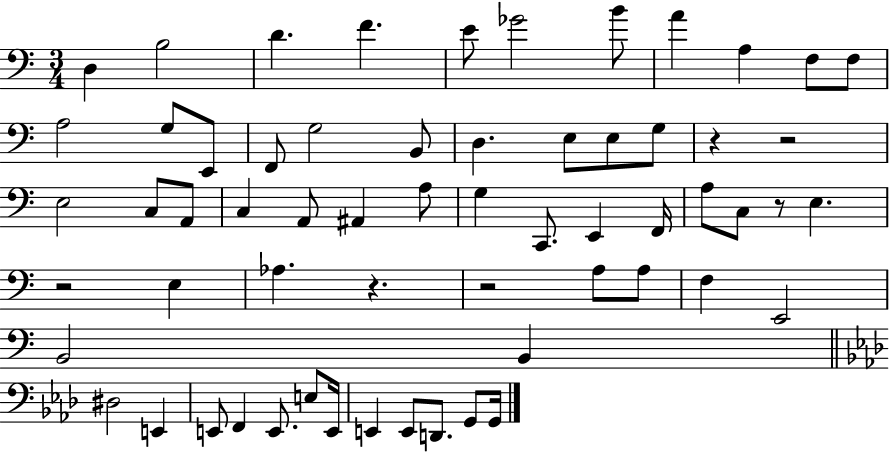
X:1
T:
M:3/4
L:1/8
K:C clef=bass
D,2 B,4 | D3 F3 | E _G4 B | A2 A,2 F, F, |
A,4 G, E,, | F,, G,4 B,, | D,3 E, E, G, | z2 z4 |
E,4 C, A,, | C,2 A,, ^A,,2 =A, | G,2 C,,3/2 E,,2 F,,/2 | A, C, z E,3 |
z4 E,2 | _A,3 z3 | z4 A, A, | F,2 E,,4 |
B,,4 B,,2 ||
K:Ab clef=bass
^D,4 =E,,2 | =E,, F,,2 =E,,3/2 =E, =E,,/2 | =E,,2 =E,, =D,,3/2 G,, G,,/2 |]